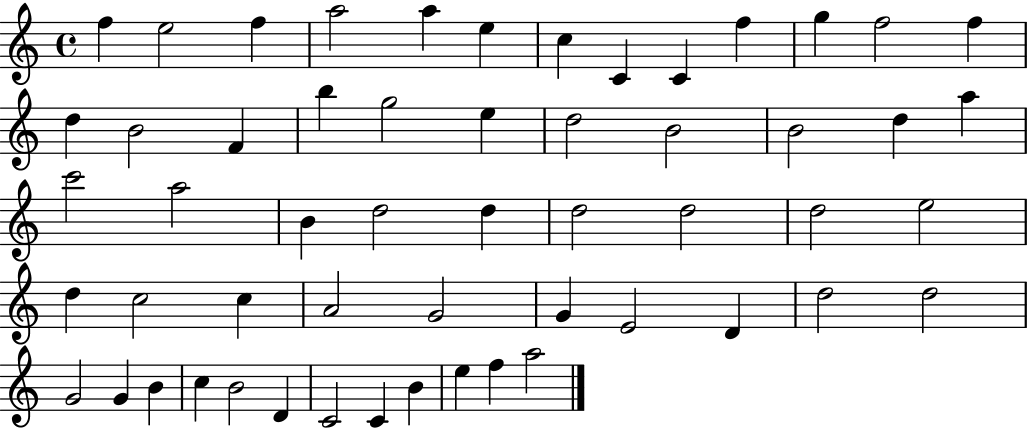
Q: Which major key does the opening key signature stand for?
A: C major